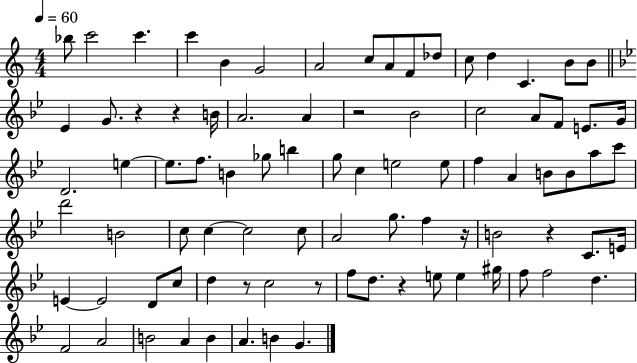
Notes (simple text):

Bb5/e C6/h C6/q. C6/q B4/q G4/h A4/h C5/e A4/e F4/e Db5/e C5/e D5/q C4/q. B4/e B4/e Eb4/q G4/e. R/q R/q B4/s A4/h. A4/q R/h Bb4/h C5/h A4/e F4/e E4/e. G4/s D4/h. E5/q E5/e. F5/e. B4/q Gb5/e B5/q G5/e C5/q E5/h E5/e F5/q A4/q B4/e B4/e A5/e C6/e D6/h B4/h C5/e C5/q C5/h C5/e A4/h G5/e. F5/q R/s B4/h R/q C4/e. E4/s E4/q E4/h D4/e C5/e D5/q R/e C5/h R/e F5/e D5/e. R/q E5/e E5/q G#5/s F5/e F5/h D5/q. F4/h A4/h B4/h A4/q B4/q A4/q. B4/q G4/q.